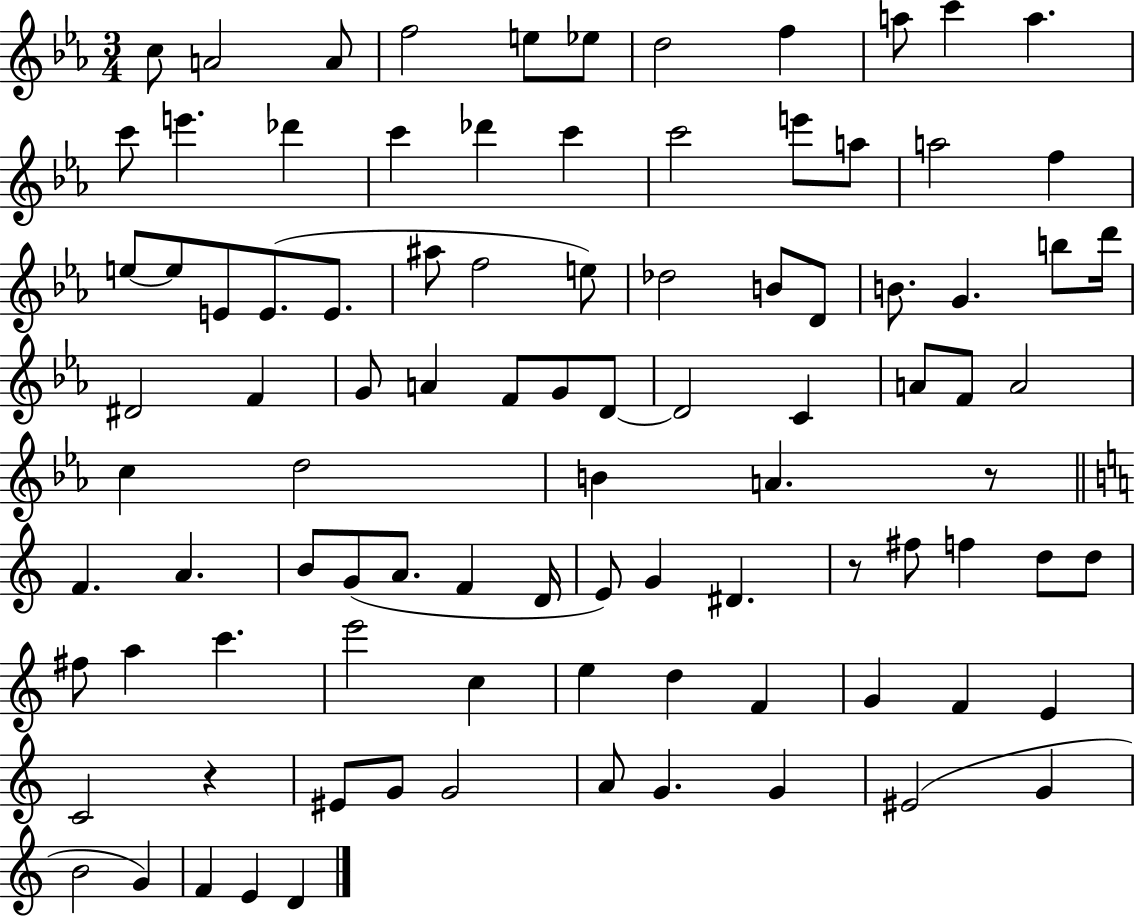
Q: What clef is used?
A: treble